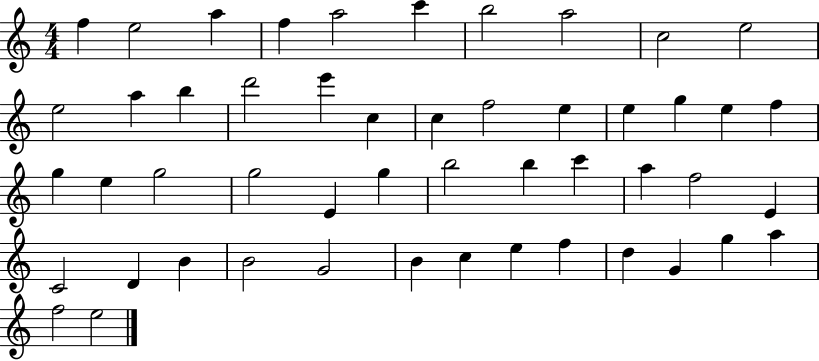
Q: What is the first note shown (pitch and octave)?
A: F5